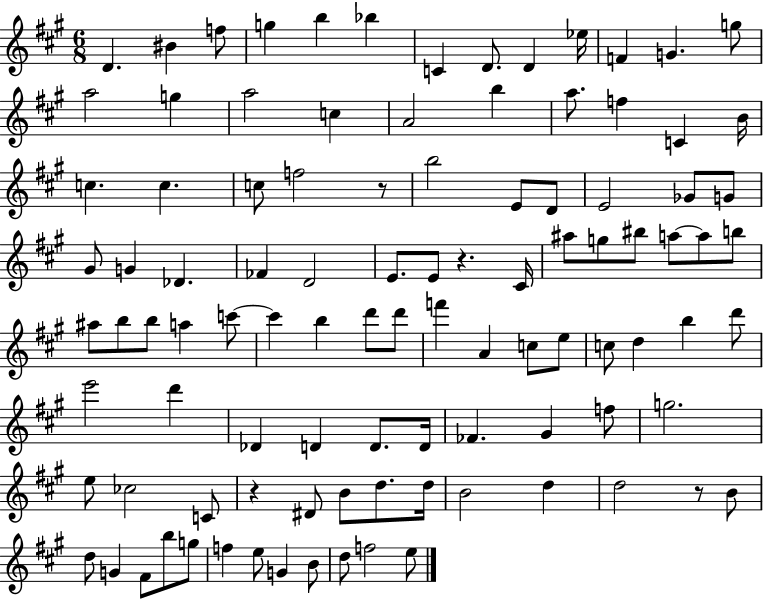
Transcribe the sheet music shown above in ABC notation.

X:1
T:
M:6/8
L:1/8
K:A
D3 ^B2 =f | =g2 b2 _b2 | =C2 D3/2 D2 _e/2 | =F2 =G3 =g |
a4 =g2 | a4 =c2 | A4 b2 | a3/2 =f2 =C2 B/2 |
=c3 =c3 | =c =f4 z | b4 E D | E4 _G =G |
G =G2 _D3 | _F2 D4 | E3/2 E z3 C/2 | ^a =g ^b =a- =a =b |
^a b b =a2 =c'- | =c'2 b2 d' d' | =f'2 A2 =c e | =c d2 b2 d' |
e'4 d'2 | _D2 =D2 =D3/2 =D/2 | _F3 G2 =f | =g6 |
e _c4 =C | z2 ^D B =d3/2 =d/2 | B4 d2 | d4 z B |
d =G2 F b =g | =f2 e =G2 B | d =f4 e |]